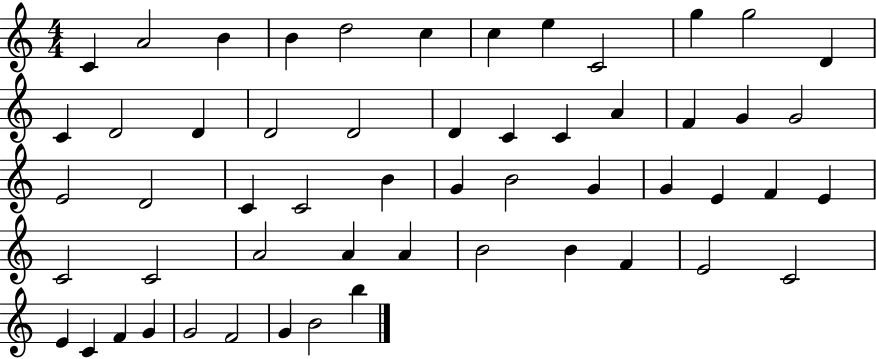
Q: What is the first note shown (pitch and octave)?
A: C4